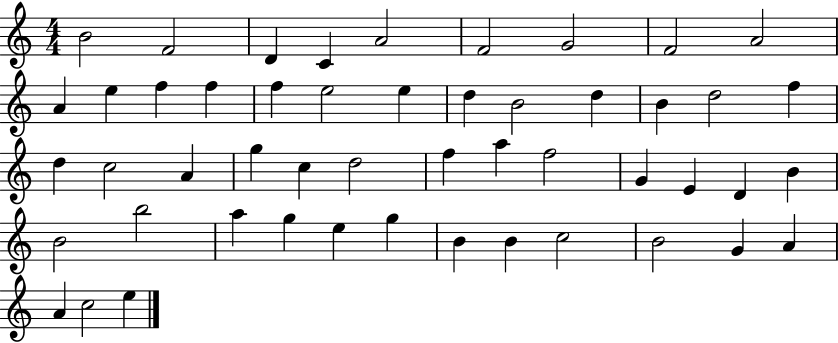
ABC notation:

X:1
T:
M:4/4
L:1/8
K:C
B4 F4 | D2 C2 A4 | F4 G4 | F4 A4 |
A2 e2 f2 f2 | f2 e4 e2 | d2 B4 d2 | B2 d4 f2 |
d2 c4 A2 | g2 c2 d4 | f2 a2 f4 | G2 E2 D2 B2 |
B4 b4 | a2 g2 e2 g2 | B2 B2 c4 | B4 G2 A2 |
A2 c4 e2 |]